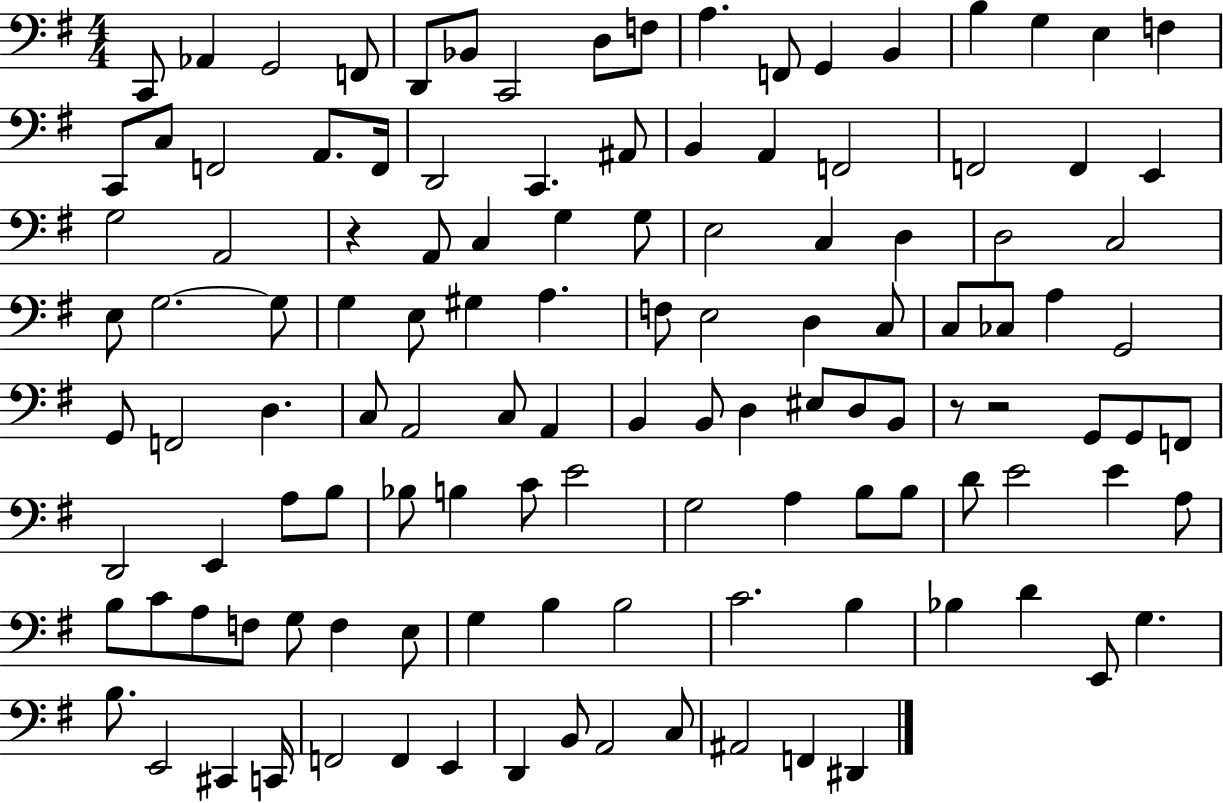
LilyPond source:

{
  \clef bass
  \numericTimeSignature
  \time 4/4
  \key g \major
  c,8 aes,4 g,2 f,8 | d,8 bes,8 c,2 d8 f8 | a4. f,8 g,4 b,4 | b4 g4 e4 f4 | \break c,8 c8 f,2 a,8. f,16 | d,2 c,4. ais,8 | b,4 a,4 f,2 | f,2 f,4 e,4 | \break g2 a,2 | r4 a,8 c4 g4 g8 | e2 c4 d4 | d2 c2 | \break e8 g2.~ g8 | g4 e8 gis4 a4. | f8 e2 d4 c8 | c8 ces8 a4 g,2 | \break g,8 f,2 d4. | c8 a,2 c8 a,4 | b,4 b,8 d4 eis8 d8 b,8 | r8 r2 g,8 g,8 f,8 | \break d,2 e,4 a8 b8 | bes8 b4 c'8 e'2 | g2 a4 b8 b8 | d'8 e'2 e'4 a8 | \break b8 c'8 a8 f8 g8 f4 e8 | g4 b4 b2 | c'2. b4 | bes4 d'4 e,8 g4. | \break b8. e,2 cis,4 c,16 | f,2 f,4 e,4 | d,4 b,8 a,2 c8 | ais,2 f,4 dis,4 | \break \bar "|."
}